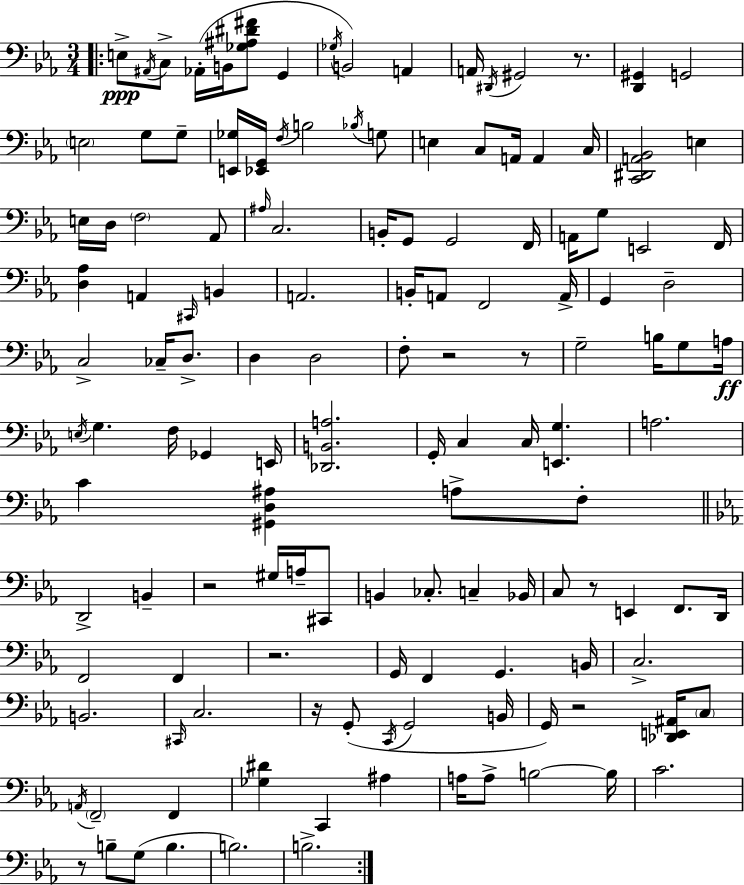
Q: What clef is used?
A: bass